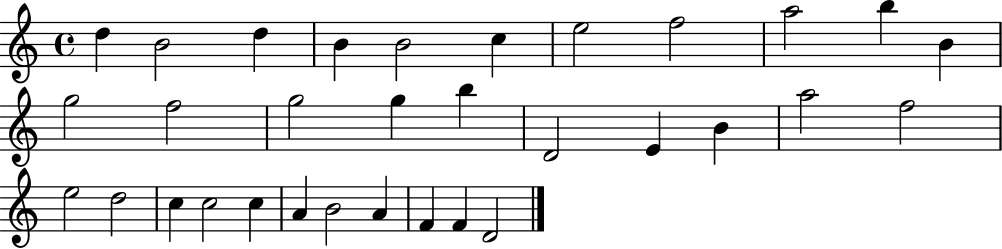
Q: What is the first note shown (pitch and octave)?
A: D5